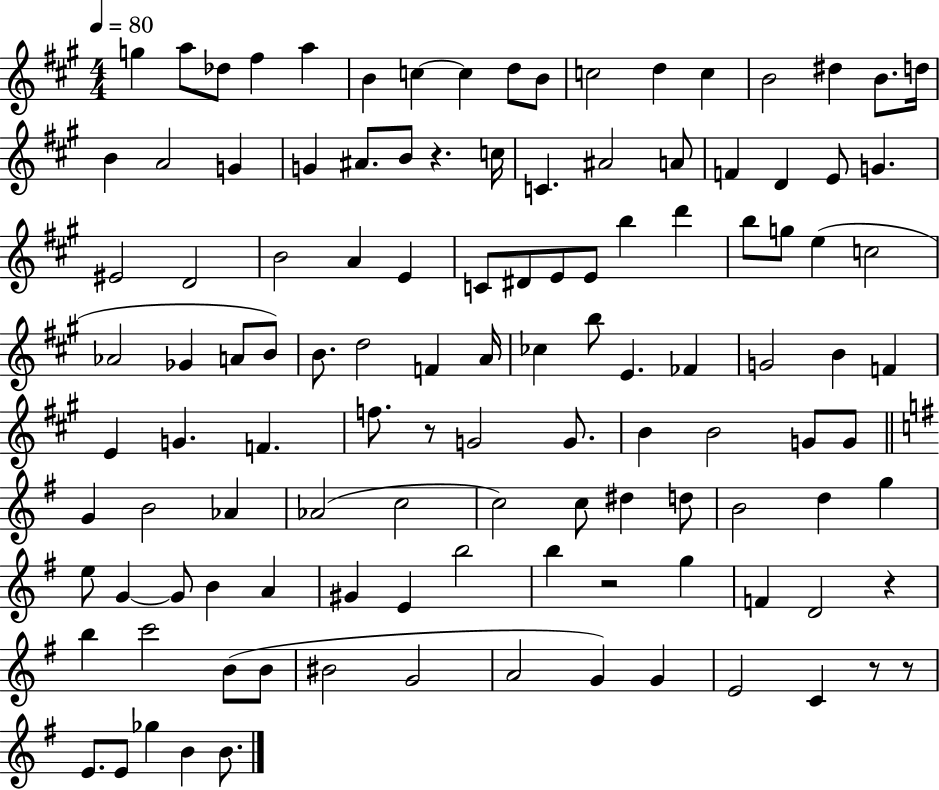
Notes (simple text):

G5/q A5/e Db5/e F#5/q A5/q B4/q C5/q C5/q D5/e B4/e C5/h D5/q C5/q B4/h D#5/q B4/e. D5/s B4/q A4/h G4/q G4/q A#4/e. B4/e R/q. C5/s C4/q. A#4/h A4/e F4/q D4/q E4/e G4/q. E#4/h D4/h B4/h A4/q E4/q C4/e D#4/e E4/e E4/e B5/q D6/q B5/e G5/e E5/q C5/h Ab4/h Gb4/q A4/e B4/e B4/e. D5/h F4/q A4/s Cb5/q B5/e E4/q. Fb4/q G4/h B4/q F4/q E4/q G4/q. F4/q. F5/e. R/e G4/h G4/e. B4/q B4/h G4/e G4/e G4/q B4/h Ab4/q Ab4/h C5/h C5/h C5/e D#5/q D5/e B4/h D5/q G5/q E5/e G4/q G4/e B4/q A4/q G#4/q E4/q B5/h B5/q R/h G5/q F4/q D4/h R/q B5/q C6/h B4/e B4/e B#4/h G4/h A4/h G4/q G4/q E4/h C4/q R/e R/e E4/e. E4/e Gb5/q B4/q B4/e.